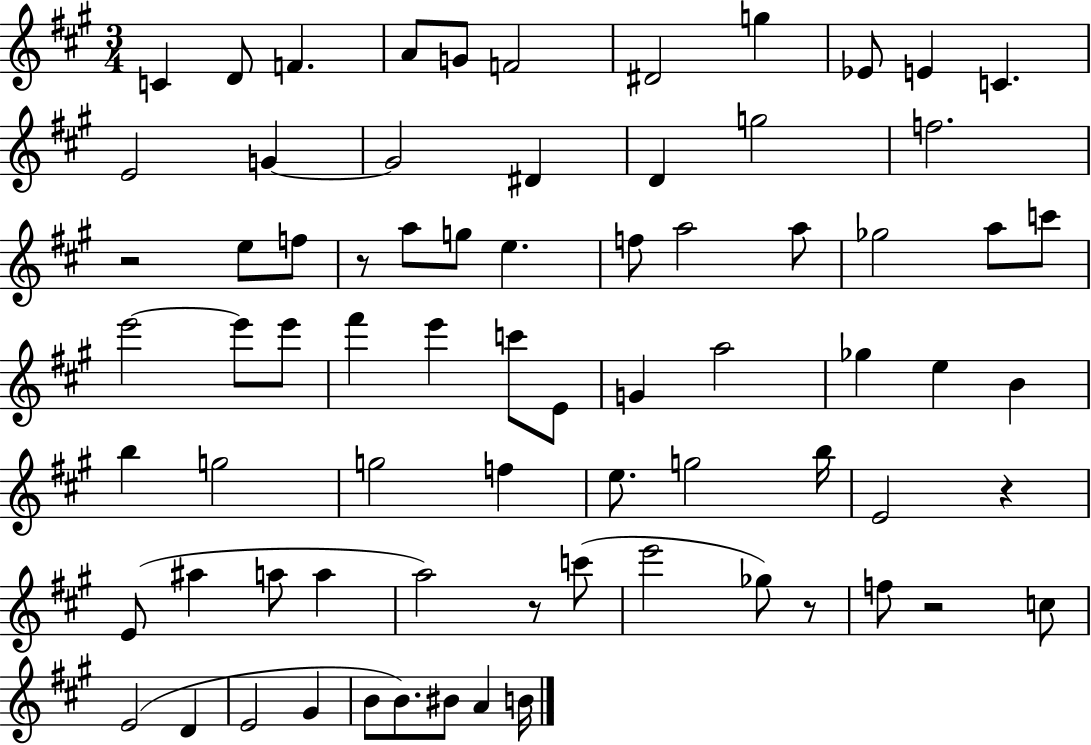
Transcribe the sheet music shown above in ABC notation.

X:1
T:
M:3/4
L:1/8
K:A
=C2 D =F3 | A =G =F4 | ^D4 =g2 | _E =E2 =C3 |
E4 =G2- | =G4 ^D2 | D2 =g4 | =f6 |
z4 e =f | z a =g e3 | =f a4 a | _g4 a =c' |
e'4- e' e' | f'2 e'2 =c' E | =G2 a4 | _g2 e2 B2 |
b2 =g4 | =g4 =f2 | e3/2 =g4 b/2 | E4 z2 |
(E ^a2 =a =a2 | a4) z (=c' | e'4 _g) z | =f z4 =c |
(E4 D2 | E4 G2 | B B3/2) ^B A2 =B/2 |]